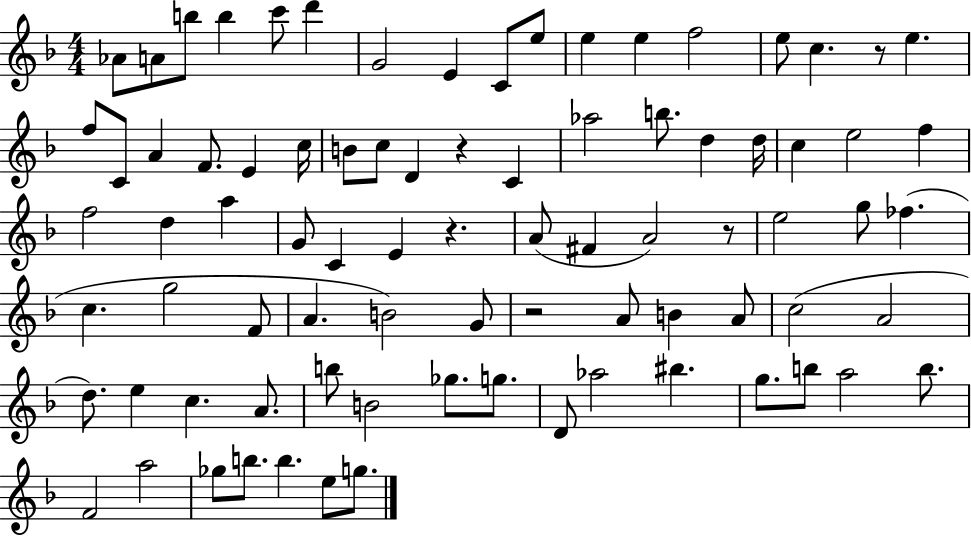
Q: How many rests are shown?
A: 5